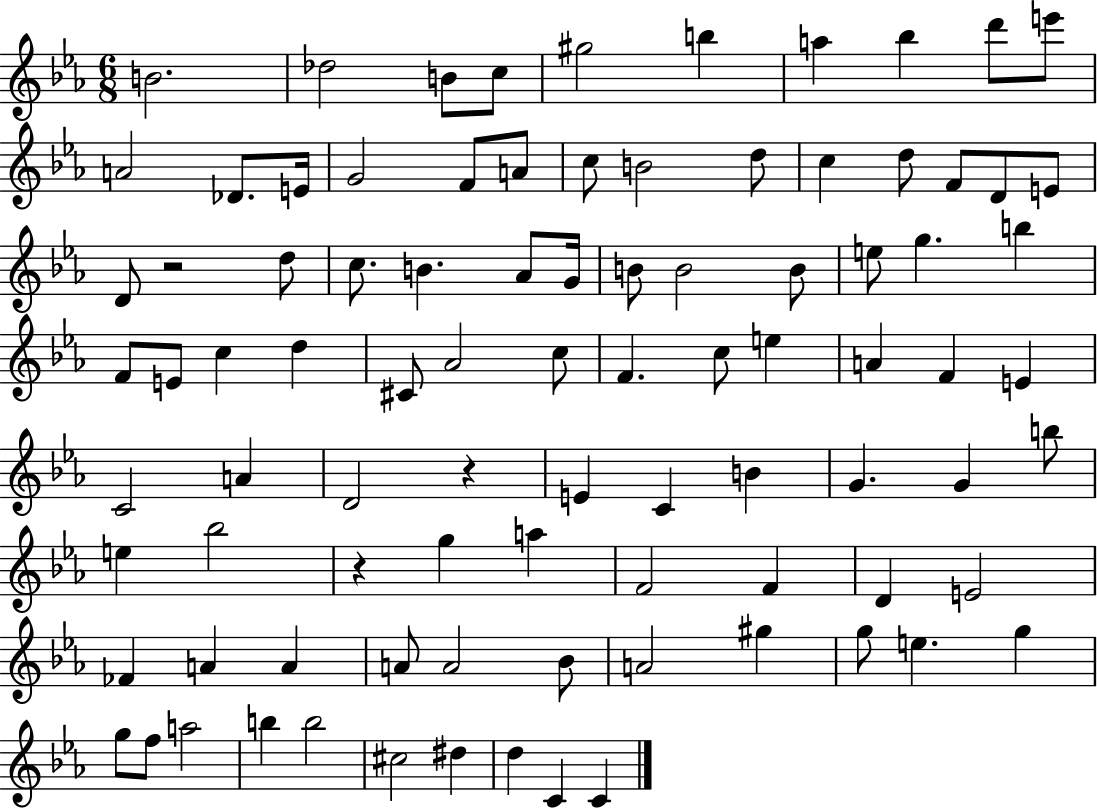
B4/h. Db5/h B4/e C5/e G#5/h B5/q A5/q Bb5/q D6/e E6/e A4/h Db4/e. E4/s G4/h F4/e A4/e C5/e B4/h D5/e C5/q D5/e F4/e D4/e E4/e D4/e R/h D5/e C5/e. B4/q. Ab4/e G4/s B4/e B4/h B4/e E5/e G5/q. B5/q F4/e E4/e C5/q D5/q C#4/e Ab4/h C5/e F4/q. C5/e E5/q A4/q F4/q E4/q C4/h A4/q D4/h R/q E4/q C4/q B4/q G4/q. G4/q B5/e E5/q Bb5/h R/q G5/q A5/q F4/h F4/q D4/q E4/h Fb4/q A4/q A4/q A4/e A4/h Bb4/e A4/h G#5/q G5/e E5/q. G5/q G5/e F5/e A5/h B5/q B5/h C#5/h D#5/q D5/q C4/q C4/q